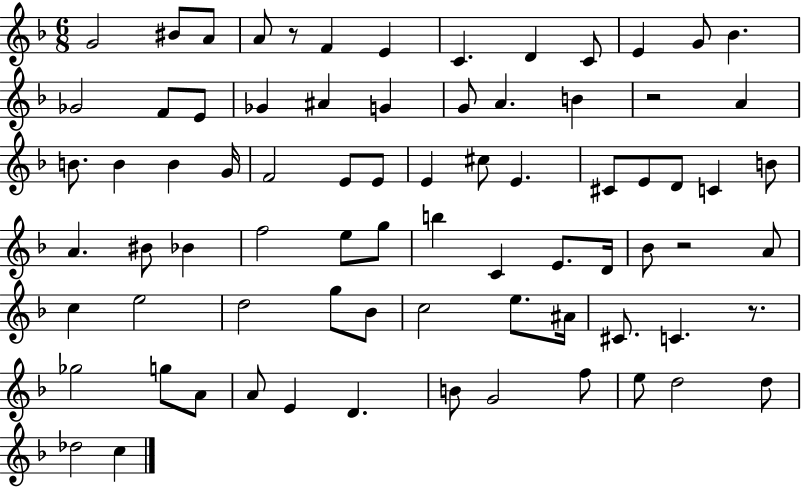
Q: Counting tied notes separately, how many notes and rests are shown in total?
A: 77